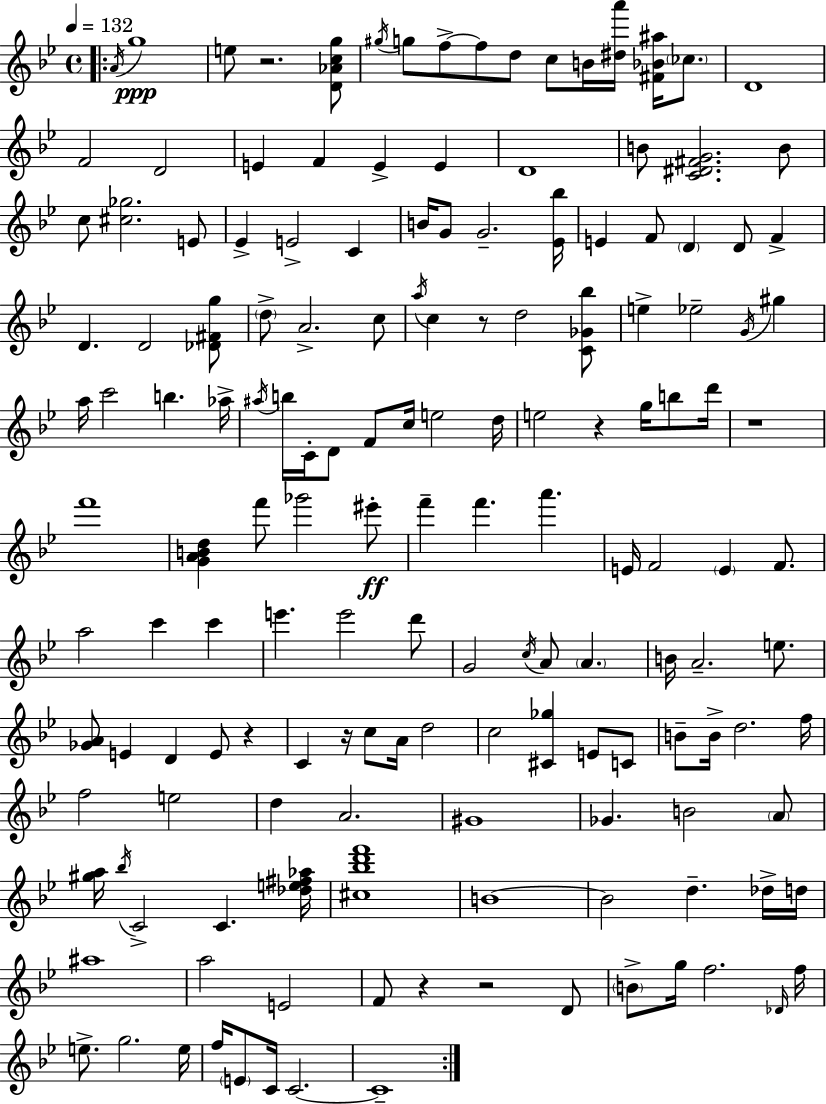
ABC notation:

X:1
T:
M:C
L:1/8
Q:1/4=132
K:Gm
|: {/A/2} !ppp!g8 | =e z6 [D_Acg] | {/^g/2} =g !accent!f- f d c =B/2 [^da']/2 [^F_B^a]/2 _c3/2 | D8 |
F4 D4 | =E2 F2 !accent!=E2 =E2 | D8 | =B [C^D^FG]6 =B |
c [^c_g]6 =E | !accent!E2 !accent!=E4 C2 | =B/2 G !tenuto!G6 [E_b]/2 | =E2 F D2 D !accent!F2 |
D3 D4 [_D^Fg] | !accent!d !accent!A6 c | {/a/2} c2 z d4 [C_Gb] | !accent!=e2 !tenuto!_e4 {/G/2} ^g2 |
a/2 c'4 =b3 !accent!_a/2 | {/^a/2} =b/2 .C/2 D F c/2 =e4 d/2 | =e4 z2 g/2 =b d'/2 | z8 |
f'8 | [GA=Bd]2 f' _g'4 !ff!.^e' | !tenuto!f'2 f'3 a'3 | =E/2 F4 =E2 F3/2 |
a4 c'2 c'2 | =e'3 =e'4 d' | G4 {/c/2} A A3 | =B/2 !tenuto!A6 =e3/2 |
[_GA] =E2 D2 =E z2 | C2 z/2 c A/2 d4 | c4 [^C_g]2 =E =C | !tenuto!=B !accent!=B/2 d6 f/2 |
f4 =e4 | d2 A6 | ^G8 | _G3 =B4 A |
[^ga]/2 {/b/2} !accent!C4 C3 [_d=e^f_a]/2 | [^cbd'f']8 | =B8- | =B4 !tenuto!d3 !accent!_d/2 =d/2 |
^a8 | a4 =E4 | F z2 z4 D | !accent!=B g/2 f6 {_D/2} f/2 |
!accent!=e3/2 g6 =e/2 | f/2 =E C/2 C6- | !tenuto!C8 :|